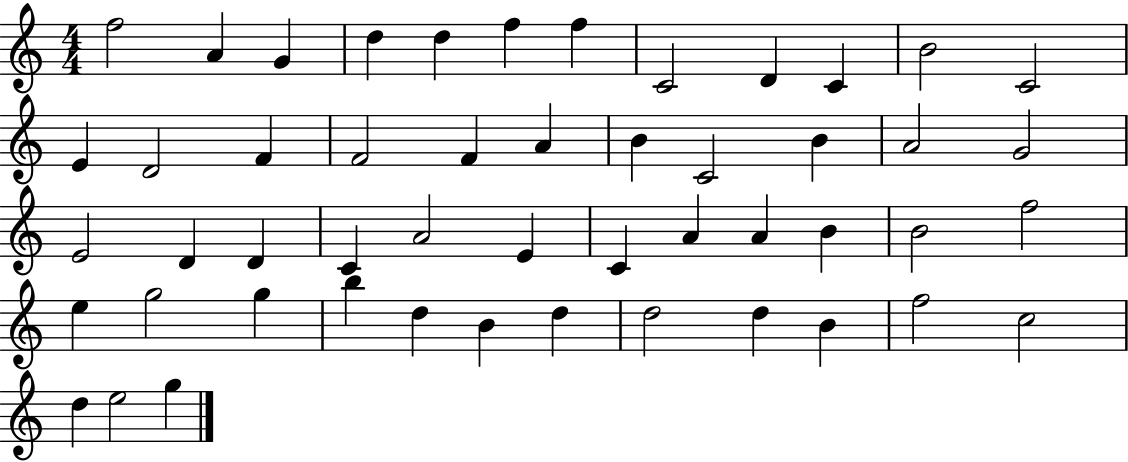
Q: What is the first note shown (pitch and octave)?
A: F5